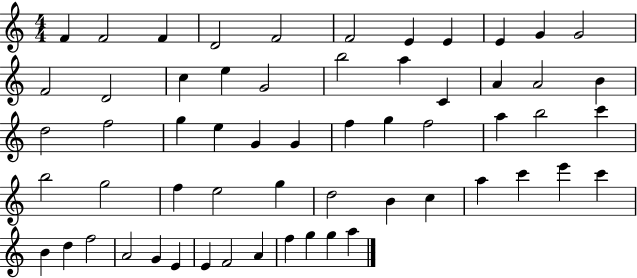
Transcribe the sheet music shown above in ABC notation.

X:1
T:
M:4/4
L:1/8
K:C
F2 F4 F2 | D4 F4 | F4 E2 E2 | E2 G2 G4 |
F4 D4 | c2 e2 G4 | b4 a2 C2 | A2 A4 B2 |
d4 f4 | g2 e2 G2 G2 | f2 g2 f4 | a2 b4 c'2 |
b4 g4 | f2 e4 g2 | d4 B2 c2 | a2 c'2 e'2 c'2 |
B2 d2 f4 | A4 G2 E2 | E2 F4 A2 | f2 g2 g2 a2 |]